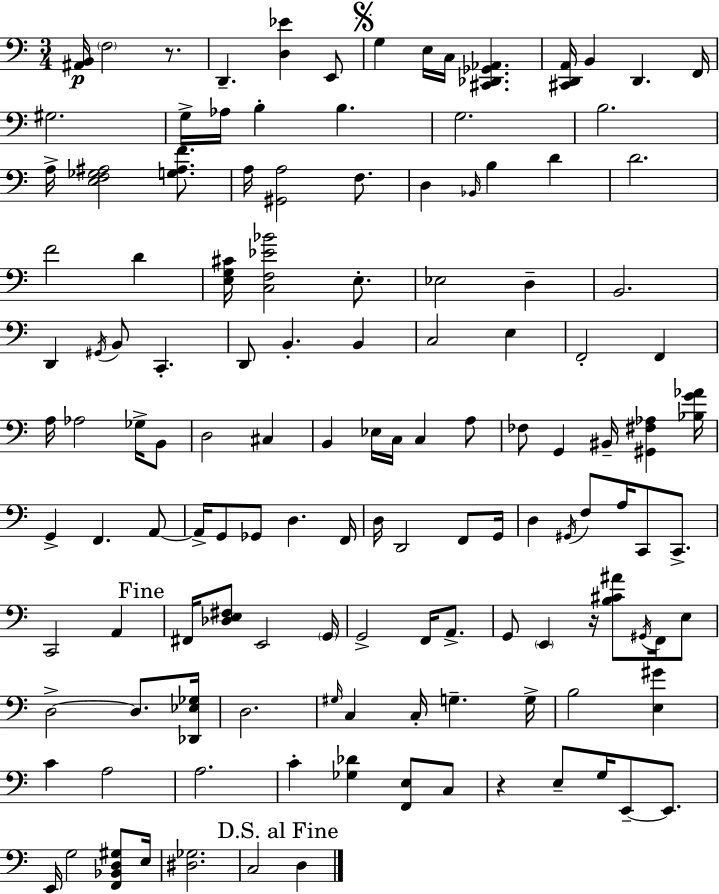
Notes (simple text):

[A#2,B2]/s F3/h R/e. D2/q. [D3,Eb4]/q E2/e G3/q E3/s C3/s [C#2,Db2,Gb2,Ab2]/q. [C#2,D2,A2]/s B2/q D2/q. F2/s G#3/h. G3/s Ab3/s B3/q B3/q. G3/h. B3/h. A3/s [E3,F3,Gb3,A#3]/h [G3,A#3,F4]/e. A3/s [G#2,A3]/h F3/e. D3/q {Bb2/s} B3/q D4/q D4/h. F4/h D4/q [E3,G3,C#4]/s [C3,F3,Eb4,Bb4]/h E3/e. Eb3/h D3/q B2/h. D2/q {G#2/s} B2/e C2/q. D2/e B2/q. B2/q C3/h E3/q F2/h F2/q A3/s Ab3/h Gb3/s B2/e D3/h C#3/q B2/q Eb3/s C3/s C3/q A3/e Fb3/e G2/q B#2/s [G#2,F#3,Ab3]/q [Bb3,G4,Ab4]/s G2/q F2/q. A2/e A2/s G2/e Gb2/e D3/q. F2/s D3/s D2/h F2/e G2/s D3/q {G#2/s} F3/e A3/s C2/e C2/e. C2/h A2/q F#2/s [Db3,E3,F#3]/e E2/h G2/s G2/h F2/s A2/e. G2/e E2/q R/s [B3,C#4,A#4]/e {G#2/s} F2/s E3/e D3/h D3/e. [Db2,Eb3,Gb3]/s D3/h. {G#3/s} C3/q C3/s G3/q. G3/s B3/h [E3,G#4]/q C4/q A3/h A3/h. C4/q [Gb3,Db4]/q [F2,E3]/e C3/e R/q E3/e G3/s E2/e E2/e. E2/s G3/h [F2,Bb2,D3,G#3]/e E3/s [D#3,Gb3]/h. C3/h D3/q